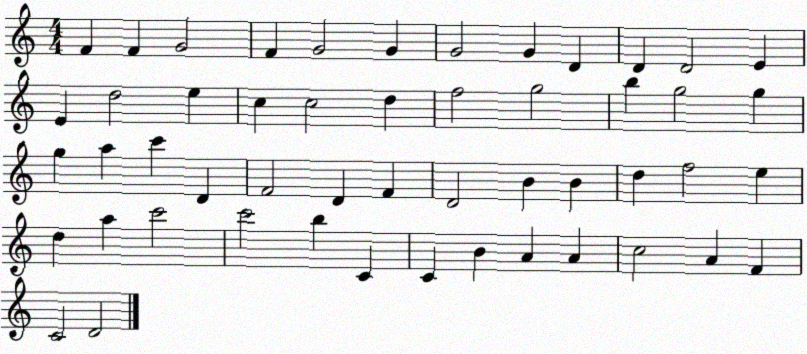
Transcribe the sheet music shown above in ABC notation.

X:1
T:
M:4/4
L:1/8
K:C
F2 F2 G4 | F2 G4 G2 | G4 G2 D2 | D2 D4 E2 |
E2 d4 e2 | c2 c4 d2 | f4 g4 | b2 g4 g2 |
g2 a2 c'2 D2 | F4 D2 F2 | D4 B2 B2 | d2 f4 e2 |
d2 a2 c'4 | c'4 b2 C2 | C2 B2 A2 A2 | c4 A2 F2 |
C4 D4 |]